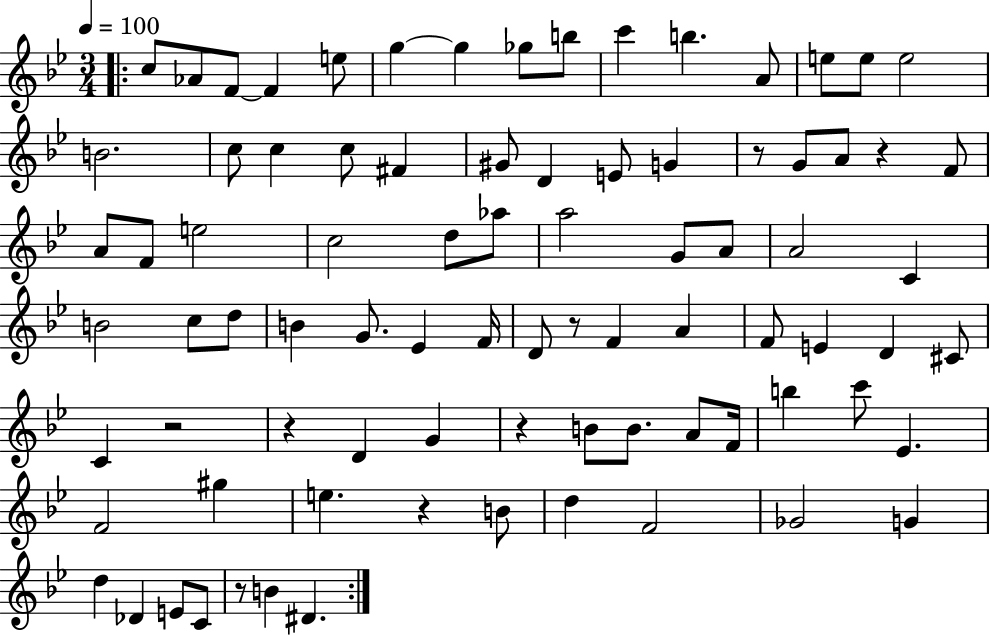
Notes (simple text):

C5/e Ab4/e F4/e F4/q E5/e G5/q G5/q Gb5/e B5/e C6/q B5/q. A4/e E5/e E5/e E5/h B4/h. C5/e C5/q C5/e F#4/q G#4/e D4/q E4/e G4/q R/e G4/e A4/e R/q F4/e A4/e F4/e E5/h C5/h D5/e Ab5/e A5/h G4/e A4/e A4/h C4/q B4/h C5/e D5/e B4/q G4/e. Eb4/q F4/s D4/e R/e F4/q A4/q F4/e E4/q D4/q C#4/e C4/q R/h R/q D4/q G4/q R/q B4/e B4/e. A4/e F4/s B5/q C6/e Eb4/q. F4/h G#5/q E5/q. R/q B4/e D5/q F4/h Gb4/h G4/q D5/q Db4/q E4/e C4/e R/e B4/q D#4/q.